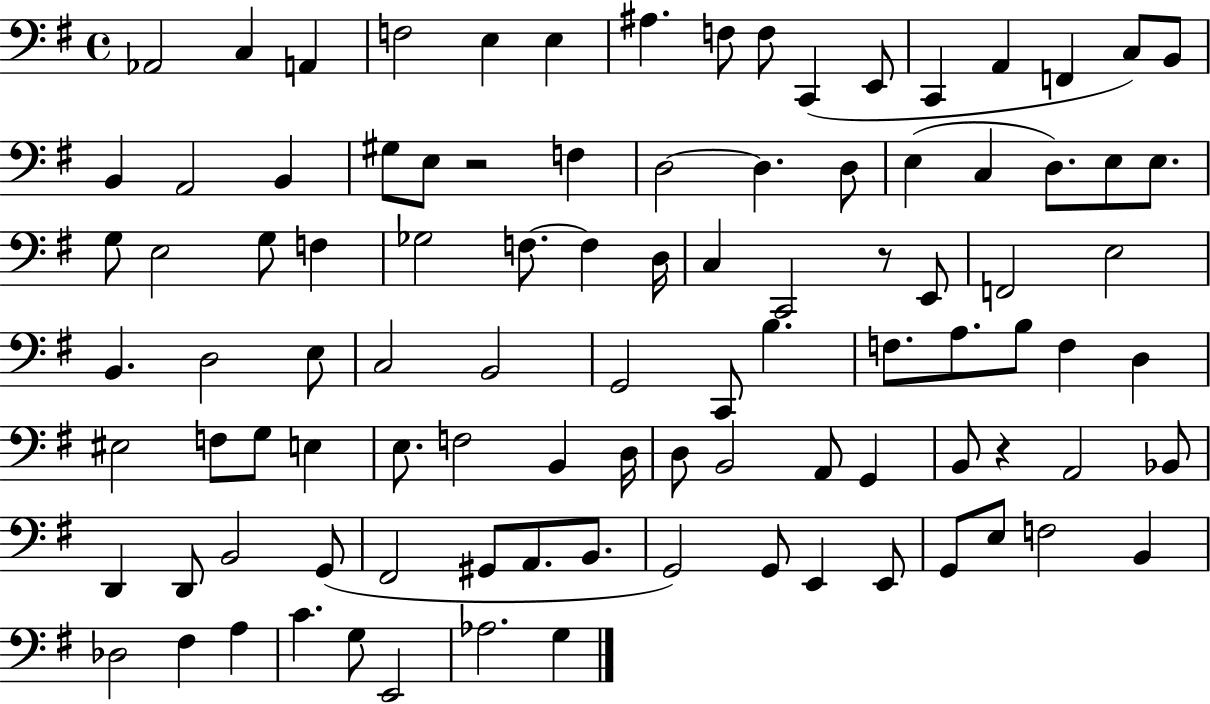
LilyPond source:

{
  \clef bass
  \time 4/4
  \defaultTimeSignature
  \key g \major
  aes,2 c4 a,4 | f2 e4 e4 | ais4. f8 f8 c,4( e,8 | c,4 a,4 f,4 c8) b,8 | \break b,4 a,2 b,4 | gis8 e8 r2 f4 | d2~ d4. d8 | e4( c4 d8.) e8 e8. | \break g8 e2 g8 f4 | ges2 f8.~ f4 d16 | c4 c,2 r8 e,8 | f,2 e2 | \break b,4. d2 e8 | c2 b,2 | g,2 c,8 b4. | f8. a8. b8 f4 d4 | \break eis2 f8 g8 e4 | e8. f2 b,4 d16 | d8 b,2 a,8 g,4 | b,8 r4 a,2 bes,8 | \break d,4 d,8 b,2 g,8( | fis,2 gis,8 a,8. b,8. | g,2) g,8 e,4 e,8 | g,8 e8 f2 b,4 | \break des2 fis4 a4 | c'4. g8 e,2 | aes2. g4 | \bar "|."
}